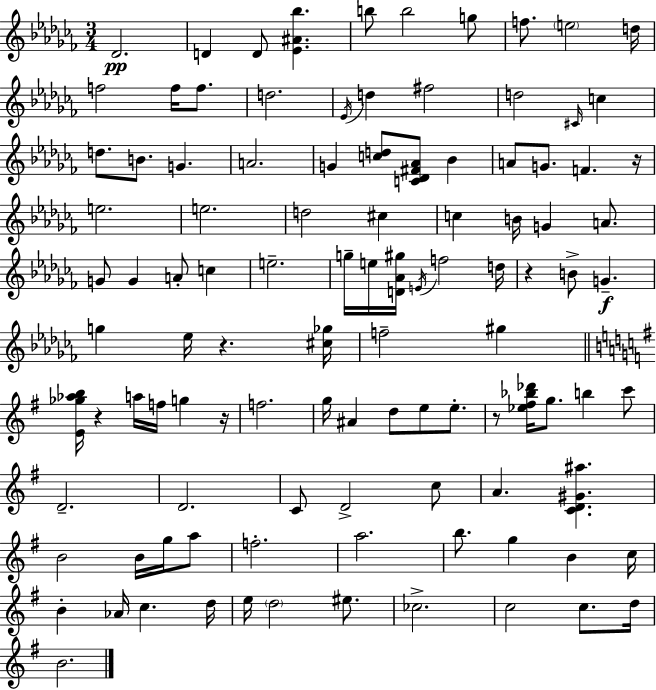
Db4/h. D4/q D4/e [Eb4,A#4,Bb5]/q. B5/e B5/h G5/e F5/e. E5/h D5/s F5/h F5/s F5/e. D5/h. {Eb4/s} D5/q F#5/h D5/h {C#4/s} C5/q D5/e. B4/e. G4/q. A4/h. G4/q [C5,D5]/e [C4,Db4,F#4,Ab4]/e Bb4/q A4/e G4/e. F4/q. R/s E5/h. E5/h. D5/h C#5/q C5/q B4/s G4/q A4/e. G4/e G4/q A4/e C5/q E5/h. G5/s E5/s [D4,Ab4,G#5]/s {E4/s} F5/h D5/s R/q B4/e G4/q. G5/q Eb5/s R/q. [C#5,Gb5]/s F5/h G#5/q [E4,Gb5,Ab5,B5]/s R/q A5/s F5/s G5/q R/s F5/h. G5/s A#4/q D5/e E5/e E5/e. R/e [Eb5,F#5,Bb5,Db6]/s G5/e. B5/q C6/e D4/h. D4/h. C4/e D4/h C5/e A4/q. [C4,D4,G#4,A#5]/q. B4/h B4/s G5/s A5/e F5/h. A5/h. B5/e. G5/q B4/q C5/s B4/q Ab4/s C5/q. D5/s E5/s D5/h E#5/e. Cb5/h. C5/h C5/e. D5/s B4/h.